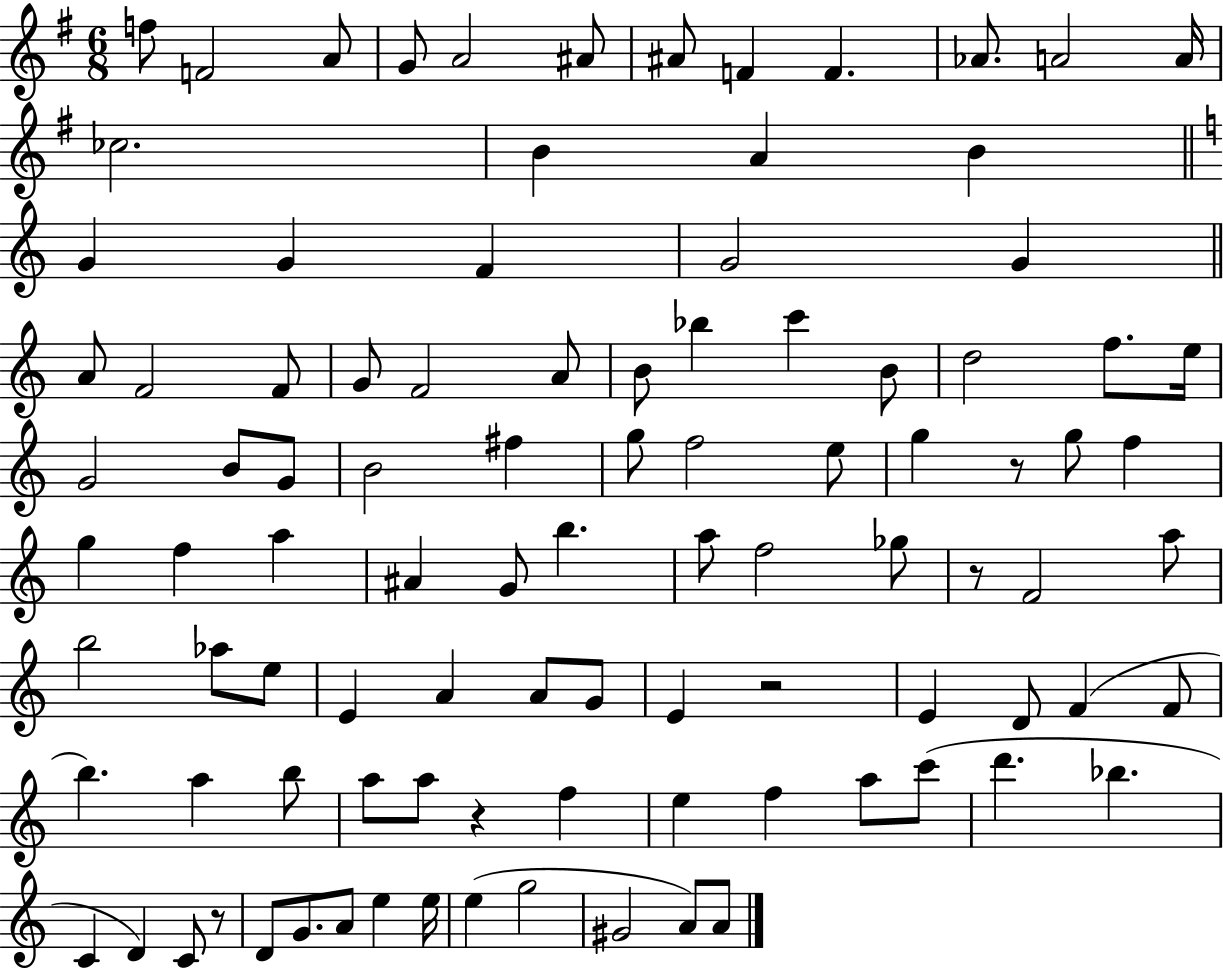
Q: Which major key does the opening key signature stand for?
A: G major